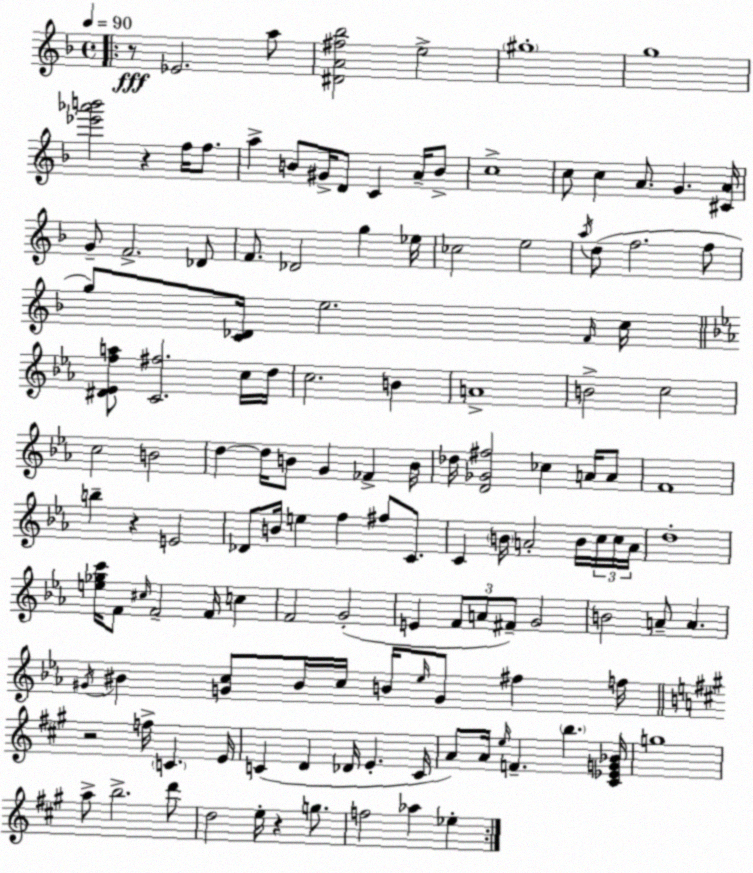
X:1
T:
M:C
L:1/8
Q:1/4=90
K:Dm
|: !fff!z _E6 a | [^DA^fb]4 !accent!e4 | .^g8 | g8 |
[_e'_a'=b']4 z2 f/2 f3/2 | !accent!a2 =B !accent!^G/2 D C2 !tenuto!A/2 !accent!=B | !accent!c8 | c c2 A3/2 G3 [^CA]/2 |
!tenuto!G !accent!F6 _D | F3/2 _D4 g2 _e/2 | _c4 e4 | {/a/2} (d f6 f |
g) [C_D]/2 e6 {F/2} c/2 ||
K:Eb
[^DEf=a] [C^f]6 c/2 =d/2 | c6 =B2 | !accent!=A8 | !accent!=B4 c4 |
c4 =B4 | d2- d/2 =B G2 !accent!_F2 =B/2 | _d/2 [=D_G^f]4 _c2 =A/2 =A | F8 |
!tenuto!=b2 z2 =E4 | _D =B/2 =e2 f2 ^f C3/2 | C2 =B/2 .=A4 =B/2 (3c/2 c/2 =A/2 | .d8 |
[=e_gc']/2 F {^c/2} !tenuto!F4 F/2 =c2 | F4 (.G4 | =E2 (3F =A !tenuto!^F) G4 | =B4 !tenuto!=A =A3 |
{/^G/2} ^B2 [=Gc] ^B/2 c/2 =B/2 {e/2} =G ^f2 =f/2 ||
K:A
z4 !accent!=f/2 =C3 E/2 | (=C2 D2 _D/2 .E3 =C/2 | A) A/2 {e/2} !tenuto!=F3 b3 [C_E=G_B]/2 | =g8 |
!accent!a !accent!b6 d' | d4 .e/2 z2 =g3/2 | =f4 _a2 ._e2 :|